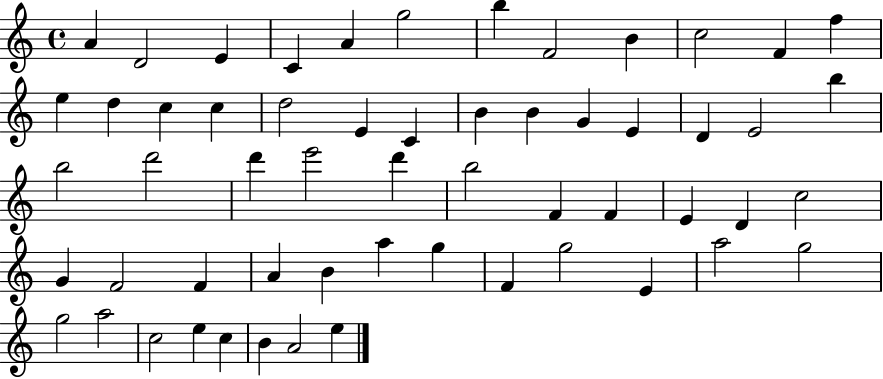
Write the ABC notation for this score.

X:1
T:
M:C
L:1/8
K:C
A2 D4 E2 | C2 A2 g4 | b2 F4 B2 | c4 F2 f2 |
e2 d2 c2 c2 | d4 E2 C2 | B2 B2 G2 E2 | D2 E4 b2 |
b4 d'4 | d'2 e'4 d'2 | b4 F2 F2 | E2 D2 c4 |
G2 F4 F2 | A2 B2 a2 g2 | F2 g4 E2 | a4 g4 |
g4 a4 | c4 e2 c2 | B2 A4 e2 |]